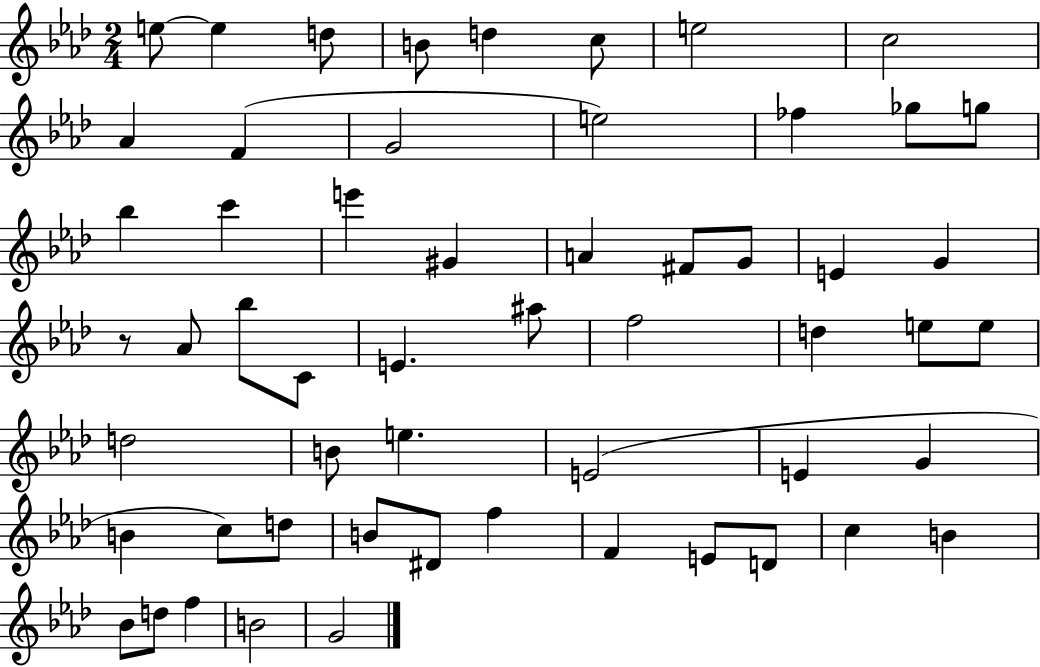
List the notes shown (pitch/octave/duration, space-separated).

E5/e E5/q D5/e B4/e D5/q C5/e E5/h C5/h Ab4/q F4/q G4/h E5/h Fb5/q Gb5/e G5/e Bb5/q C6/q E6/q G#4/q A4/q F#4/e G4/e E4/q G4/q R/e Ab4/e Bb5/e C4/e E4/q. A#5/e F5/h D5/q E5/e E5/e D5/h B4/e E5/q. E4/h E4/q G4/q B4/q C5/e D5/e B4/e D#4/e F5/q F4/q E4/e D4/e C5/q B4/q Bb4/e D5/e F5/q B4/h G4/h